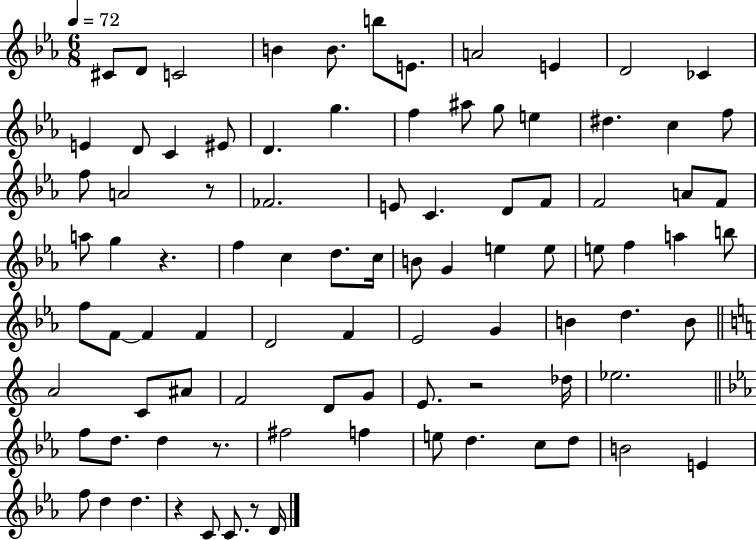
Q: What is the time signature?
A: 6/8